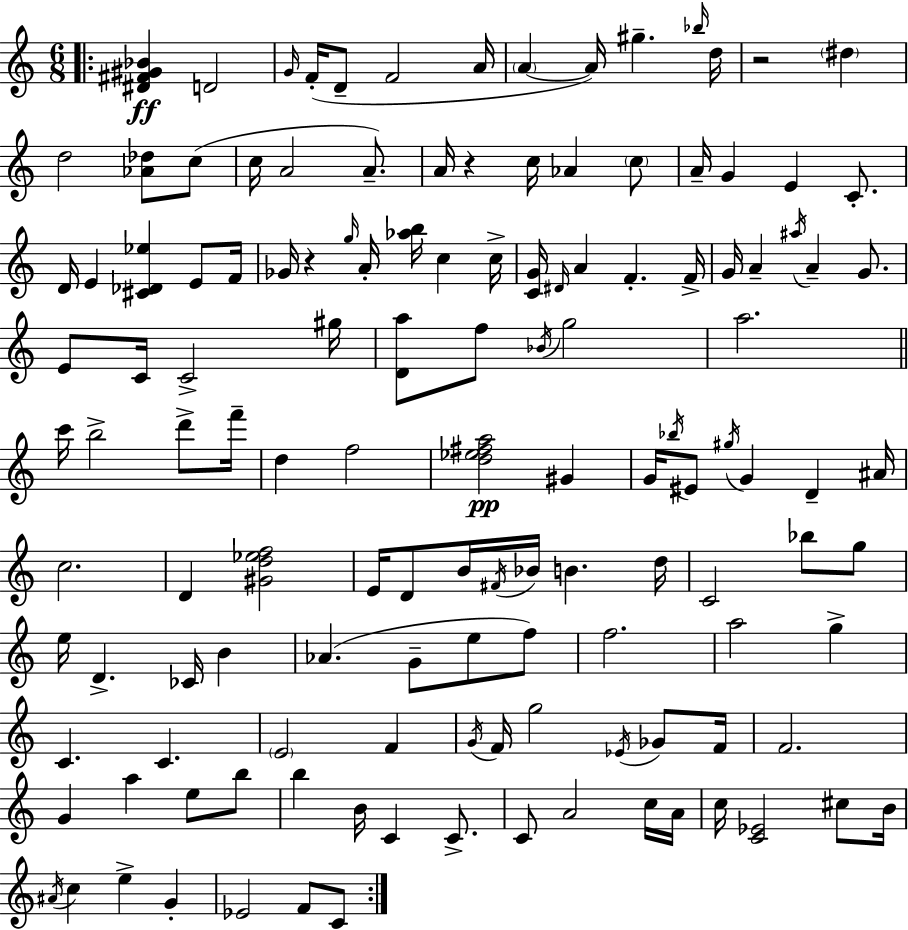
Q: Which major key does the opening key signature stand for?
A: C major